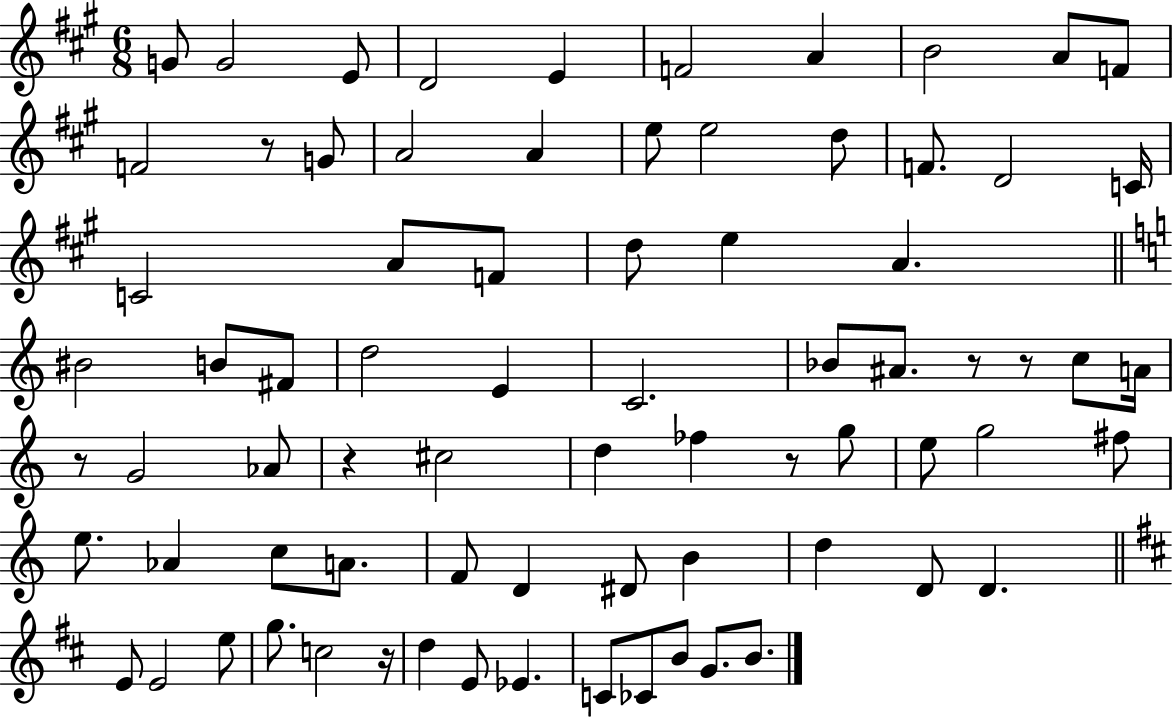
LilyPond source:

{
  \clef treble
  \numericTimeSignature
  \time 6/8
  \key a \major
  g'8 g'2 e'8 | d'2 e'4 | f'2 a'4 | b'2 a'8 f'8 | \break f'2 r8 g'8 | a'2 a'4 | e''8 e''2 d''8 | f'8. d'2 c'16 | \break c'2 a'8 f'8 | d''8 e''4 a'4. | \bar "||" \break \key c \major bis'2 b'8 fis'8 | d''2 e'4 | c'2. | bes'8 ais'8. r8 r8 c''8 a'16 | \break r8 g'2 aes'8 | r4 cis''2 | d''4 fes''4 r8 g''8 | e''8 g''2 fis''8 | \break e''8. aes'4 c''8 a'8. | f'8 d'4 dis'8 b'4 | d''4 d'8 d'4. | \bar "||" \break \key d \major e'8 e'2 e''8 | g''8. c''2 r16 | d''4 e'8 ees'4. | c'8 ces'8 b'8 g'8. b'8. | \break \bar "|."
}